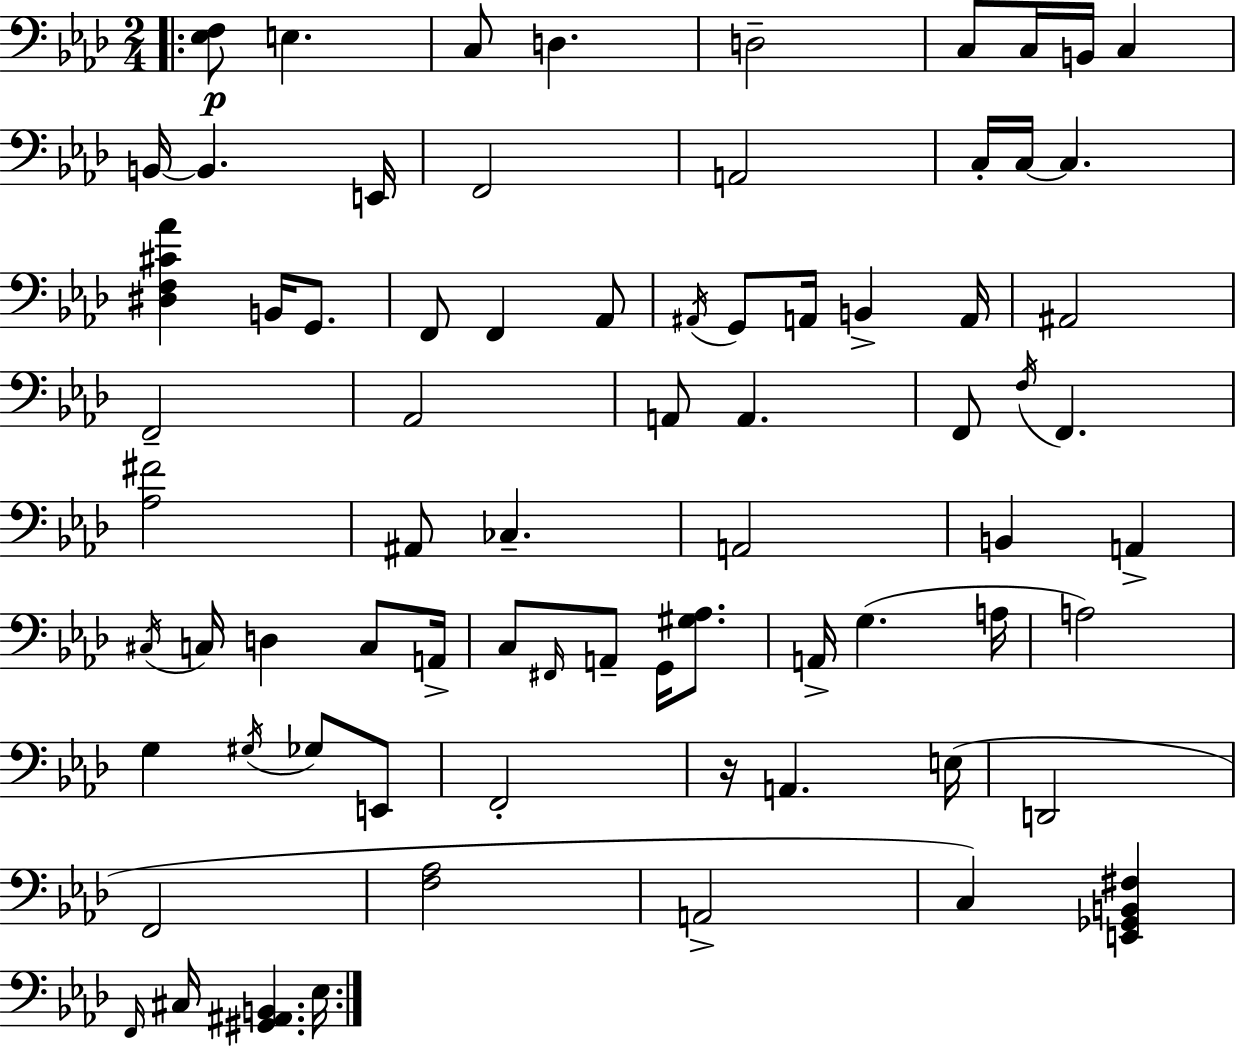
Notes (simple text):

[Eb3,F3]/e E3/q. C3/e D3/q. D3/h C3/e C3/s B2/s C3/q B2/s B2/q. E2/s F2/h A2/h C3/s C3/s C3/q. [D#3,F3,C#4,Ab4]/q B2/s G2/e. F2/e F2/q Ab2/e {A#2/s} G2/e A2/s B2/q A2/s A#2/h F2/h Ab2/h A2/e A2/q. F2/e {F3/s} F2/q. [Ab3,F#4]/h A#2/e Cb3/q. A2/h B2/q A2/q {C#3/s} C3/s D3/q C3/e A2/s C3/e {F#2/s} A2/e G2/s [G#3,Ab3]/e. A2/s G3/q. A3/s A3/h G3/q {G#3/s} Gb3/e E2/e F2/h R/s A2/q. E3/s D2/h F2/h [F3,Ab3]/h A2/h C3/q [E2,Gb2,B2,F#3]/q {F2/s} C#3/s [G#2,A#2,B2]/q. Eb3/s